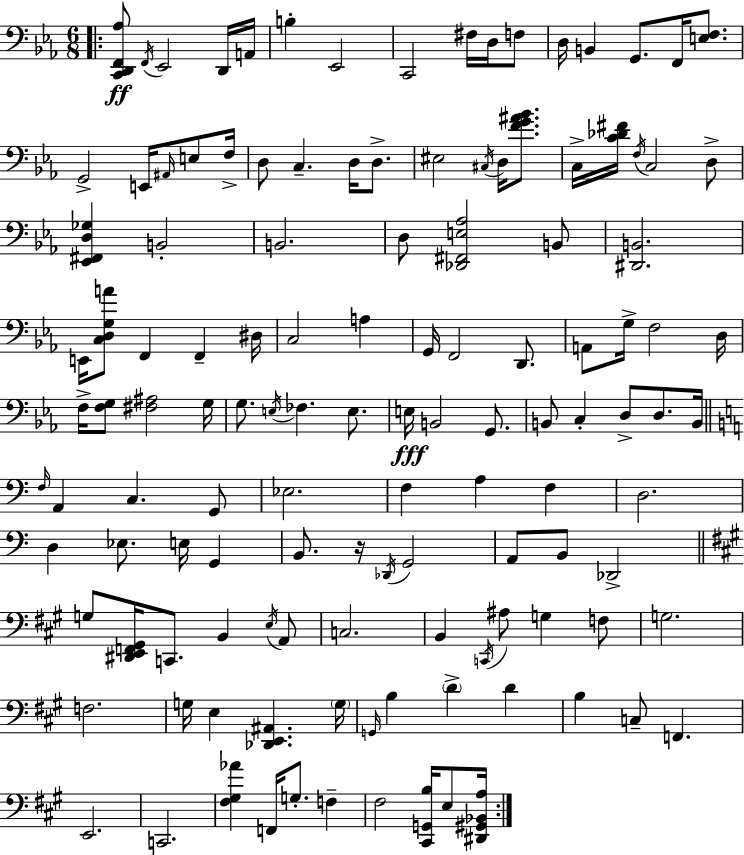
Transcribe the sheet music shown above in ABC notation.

X:1
T:
M:6/8
L:1/8
K:Eb clef=bass
|: !ff![C,,D,,F,,A,] {/F,,/2} E,,4 D,,/2 =A,,/2 | .=B,2 E,,4 | C,,4 ^F,/2 D,/2 =F, | D,/2 =B,,2 G,,3/2 F,,/2 [=E,F,]3/2 |
!accent!G,,4 =E,,/2 {^A,,/2} =E, !accent!F,/2 | D, !tenuto!C,3 D,/2 !accent!D,3/2 | ^E,4 {/^C,/2} D,/2 [FG^AB]3/2 | !accent!C,/2 [C_D^F]/2 {/=F,/2} C,4 !accent!=D, |
[E,,^F,,D,_G,]2 .=B,,4 | =B,,6 | D, [_D,,^F,,=E,A,]4 =B,, | [^D,,=B,,]6 |
=E,,/2 [C,D,G,=A] F,,2 !tenuto!F,,2 ^D,/2 | C,4 =A,2 | G,,/2 F,,4 D,,3/2 | =A,, !accent!G,/2 F,4 D,/2 |
!accent!F,/2 [F,G,] [^F,^A,]4 G,/2 | G,3/2 {/=E,/2} _F,3 =E,3/2 | !fff!=E,/2 =B,,4 G,,3/2 | =B,, .C,2 !accent!D, D,3/2 =B,,/2 ||
K:C clef=bass
{F,/2} A,,2 C,3 G,, | _E,6 | F,2 A,2 F,2 | D,6 |
D,2 _E,3/2 =E,/2 G,,2 | B,,3/2 z/2 {/_D,,/2} G,,4 | A,, B,, !accent!_D,,4 ||
K:A clef=bass
=G, [^D,,E,,=F,,^G,,]/2 =C,,3/2 B,,2 {/E,/2} A,, | =C,6 | B,,2 {/=C,,/2} ^A, =G,2 =F, | =G,6 |
=F,6 | =G,/2 E,2 [_D,,E,,^A,,]3 =G,/2 | {=G,,/2} B,2 !accent!D2 D2 | B,2 !tenuto!=C, =F,,3 |
E,,6 | =C,,6 | [F,G,_A]2 =F,,/2 .=G,3/2 !tenuto!=F,2 | F,4 [C,,=G,,B,]/2 E, [^D,,^G,,_B,,A,]/2 :|